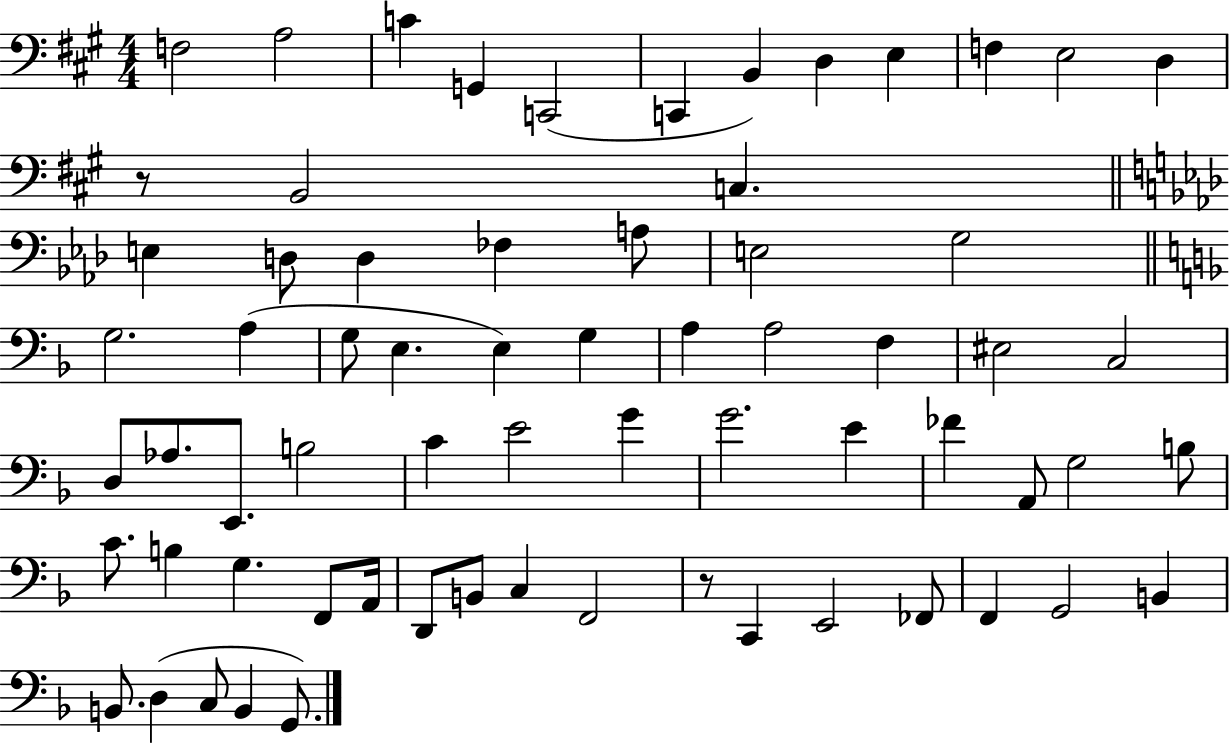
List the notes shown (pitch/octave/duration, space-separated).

F3/h A3/h C4/q G2/q C2/h C2/q B2/q D3/q E3/q F3/q E3/h D3/q R/e B2/h C3/q. E3/q D3/e D3/q Fb3/q A3/e E3/h G3/h G3/h. A3/q G3/e E3/q. E3/q G3/q A3/q A3/h F3/q E#3/h C3/h D3/e Ab3/e. E2/e. B3/h C4/q E4/h G4/q G4/h. E4/q Fb4/q A2/e G3/h B3/e C4/e. B3/q G3/q. F2/e A2/s D2/e B2/e C3/q F2/h R/e C2/q E2/h Fb2/e F2/q G2/h B2/q B2/e. D3/q C3/e B2/q G2/e.